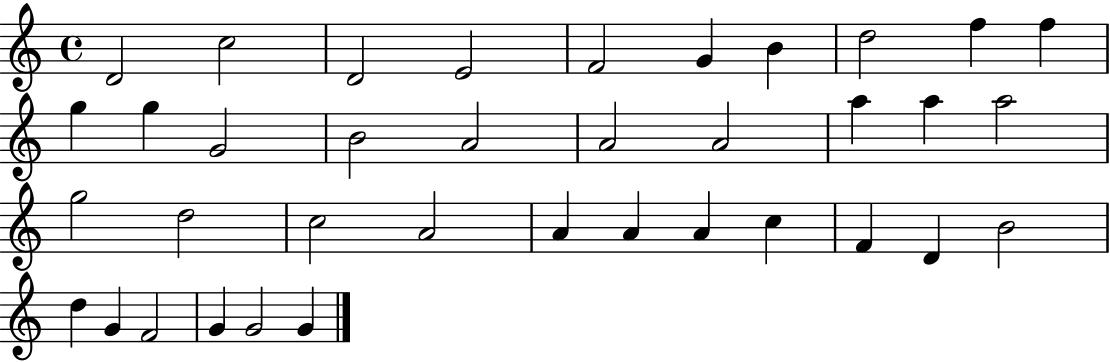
{
  \clef treble
  \time 4/4
  \defaultTimeSignature
  \key c \major
  d'2 c''2 | d'2 e'2 | f'2 g'4 b'4 | d''2 f''4 f''4 | \break g''4 g''4 g'2 | b'2 a'2 | a'2 a'2 | a''4 a''4 a''2 | \break g''2 d''2 | c''2 a'2 | a'4 a'4 a'4 c''4 | f'4 d'4 b'2 | \break d''4 g'4 f'2 | g'4 g'2 g'4 | \bar "|."
}